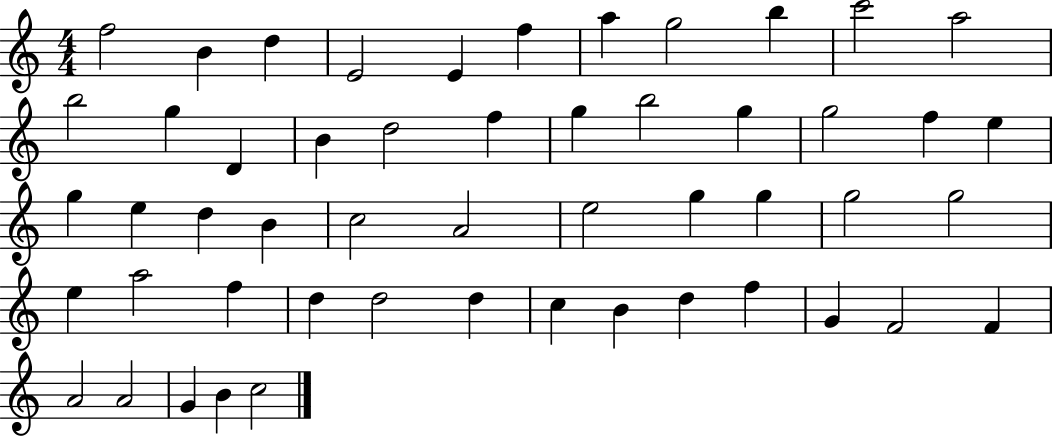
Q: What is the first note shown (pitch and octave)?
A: F5